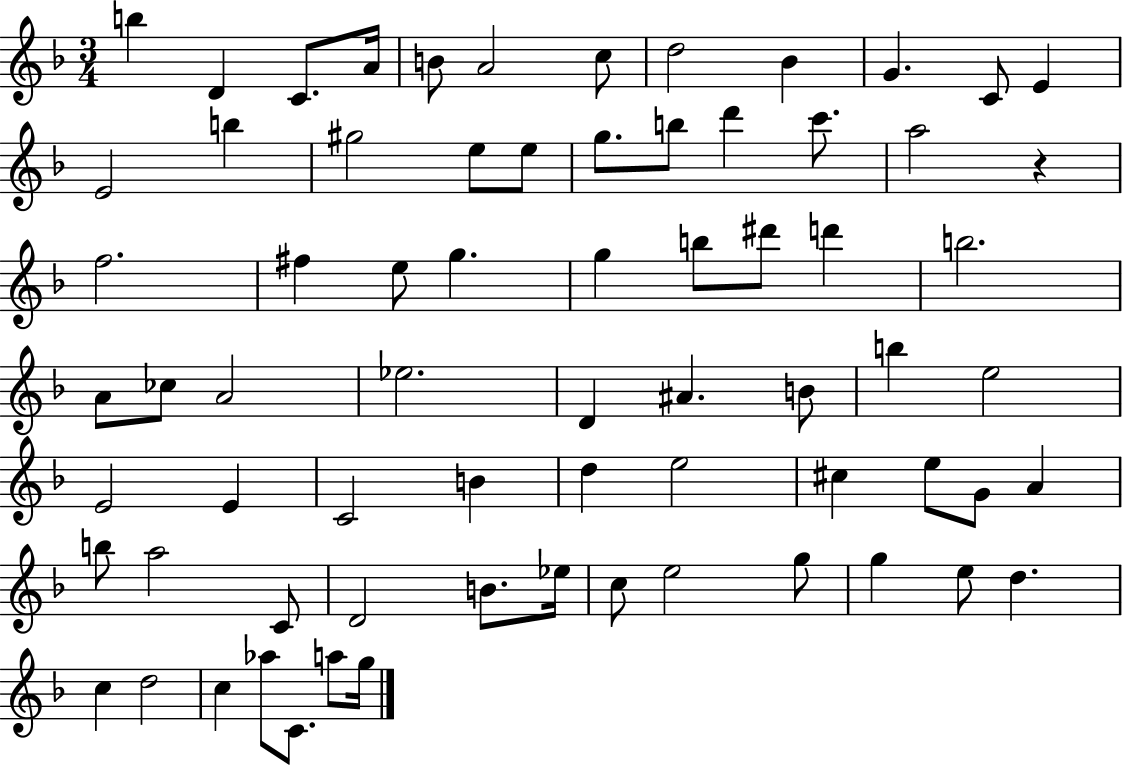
B5/q D4/q C4/e. A4/s B4/e A4/h C5/e D5/h Bb4/q G4/q. C4/e E4/q E4/h B5/q G#5/h E5/e E5/e G5/e. B5/e D6/q C6/e. A5/h R/q F5/h. F#5/q E5/e G5/q. G5/q B5/e D#6/e D6/q B5/h. A4/e Cb5/e A4/h Eb5/h. D4/q A#4/q. B4/e B5/q E5/h E4/h E4/q C4/h B4/q D5/q E5/h C#5/q E5/e G4/e A4/q B5/e A5/h C4/e D4/h B4/e. Eb5/s C5/e E5/h G5/e G5/q E5/e D5/q. C5/q D5/h C5/q Ab5/e C4/e. A5/e G5/s